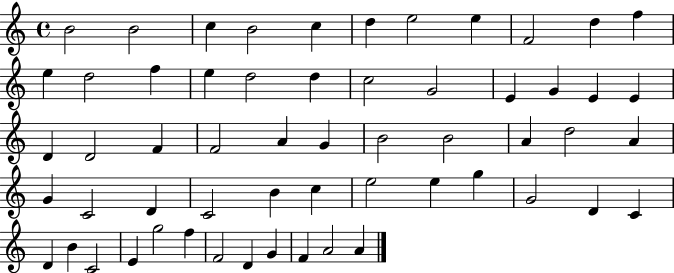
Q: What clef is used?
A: treble